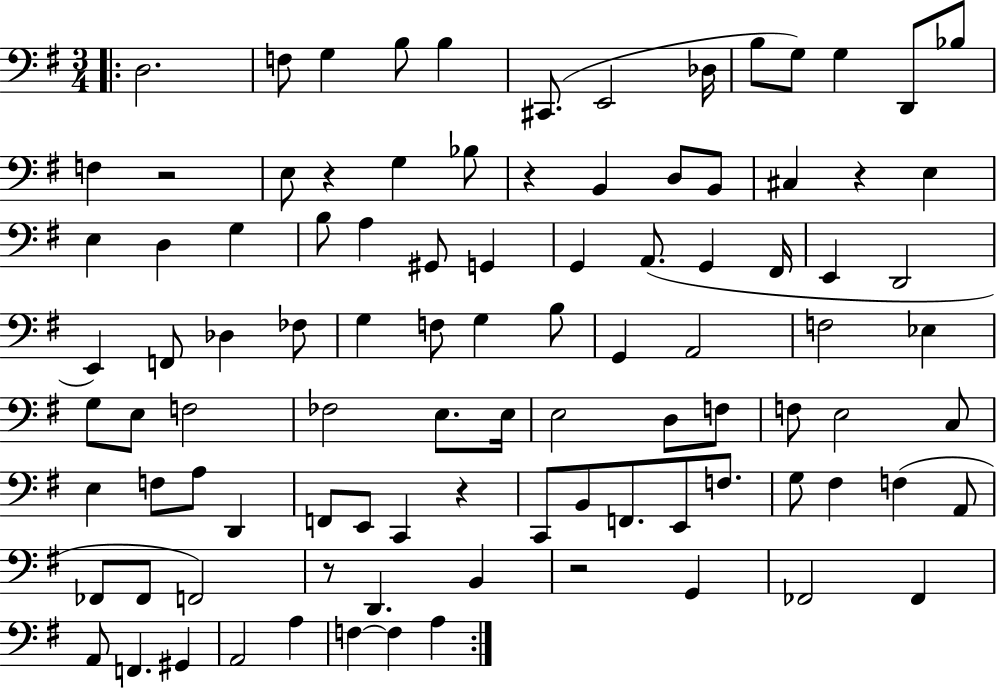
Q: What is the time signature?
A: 3/4